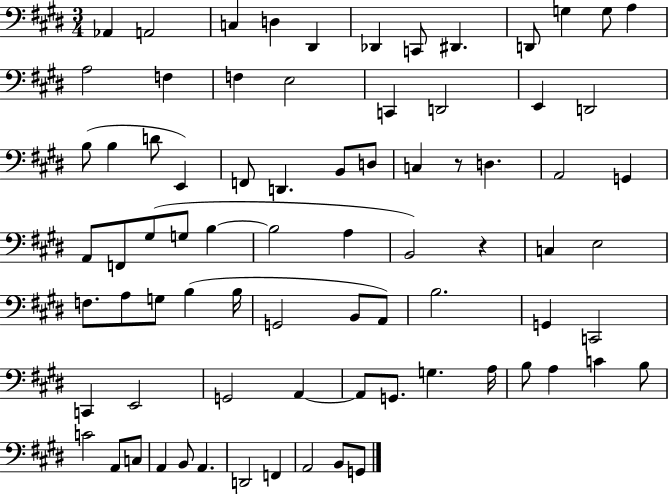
{
  \clef bass
  \numericTimeSignature
  \time 3/4
  \key e \major
  aes,4 a,2 | c4 d4 dis,4 | des,4 c,8 dis,4. | d,8 g4 g8 a4 | \break a2 f4 | f4 e2 | c,4 d,2 | e,4 d,2 | \break b8( b4 d'8 e,4) | f,8 d,4. b,8 d8 | c4 r8 d4. | a,2 g,4 | \break a,8 f,8 gis8( g8 b4~ | b2 a4 | b,2) r4 | c4 e2 | \break f8. a8 g8 b4( b16 | g,2 b,8 a,8) | b2. | g,4 c,2 | \break c,4 e,2 | g,2 a,4~ | a,8 g,8. g4. a16 | b8 a4 c'4 b8 | \break c'2 a,8 c8 | a,4 b,8 a,4. | d,2 f,4 | a,2 b,8 g,8 | \break \bar "|."
}